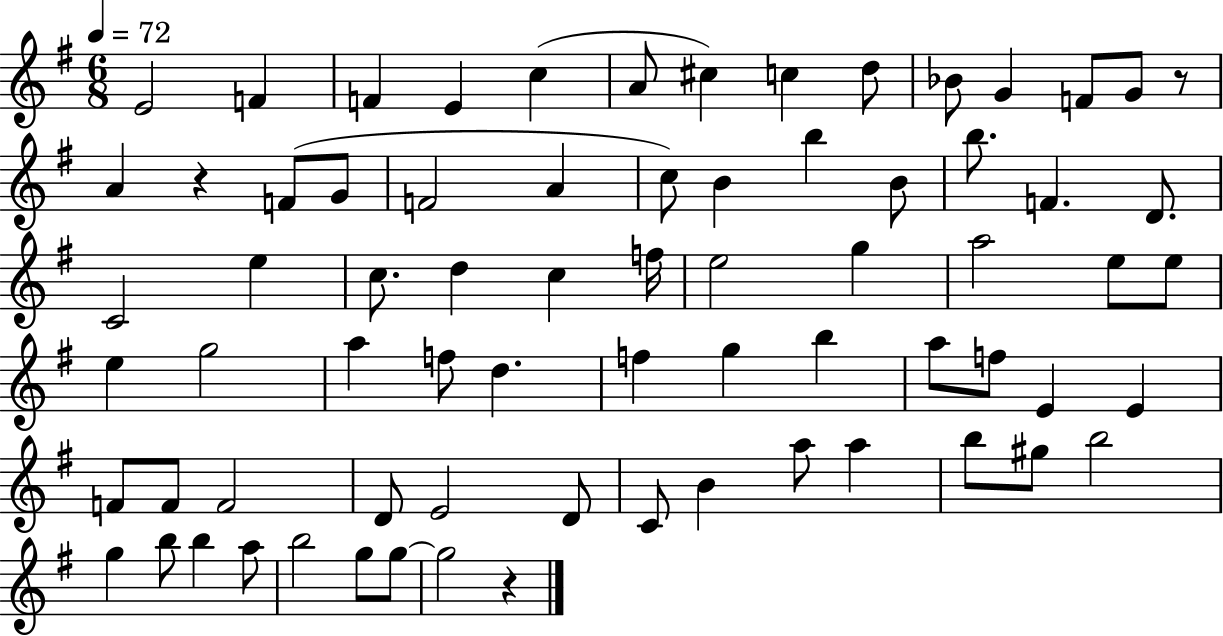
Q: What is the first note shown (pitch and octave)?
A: E4